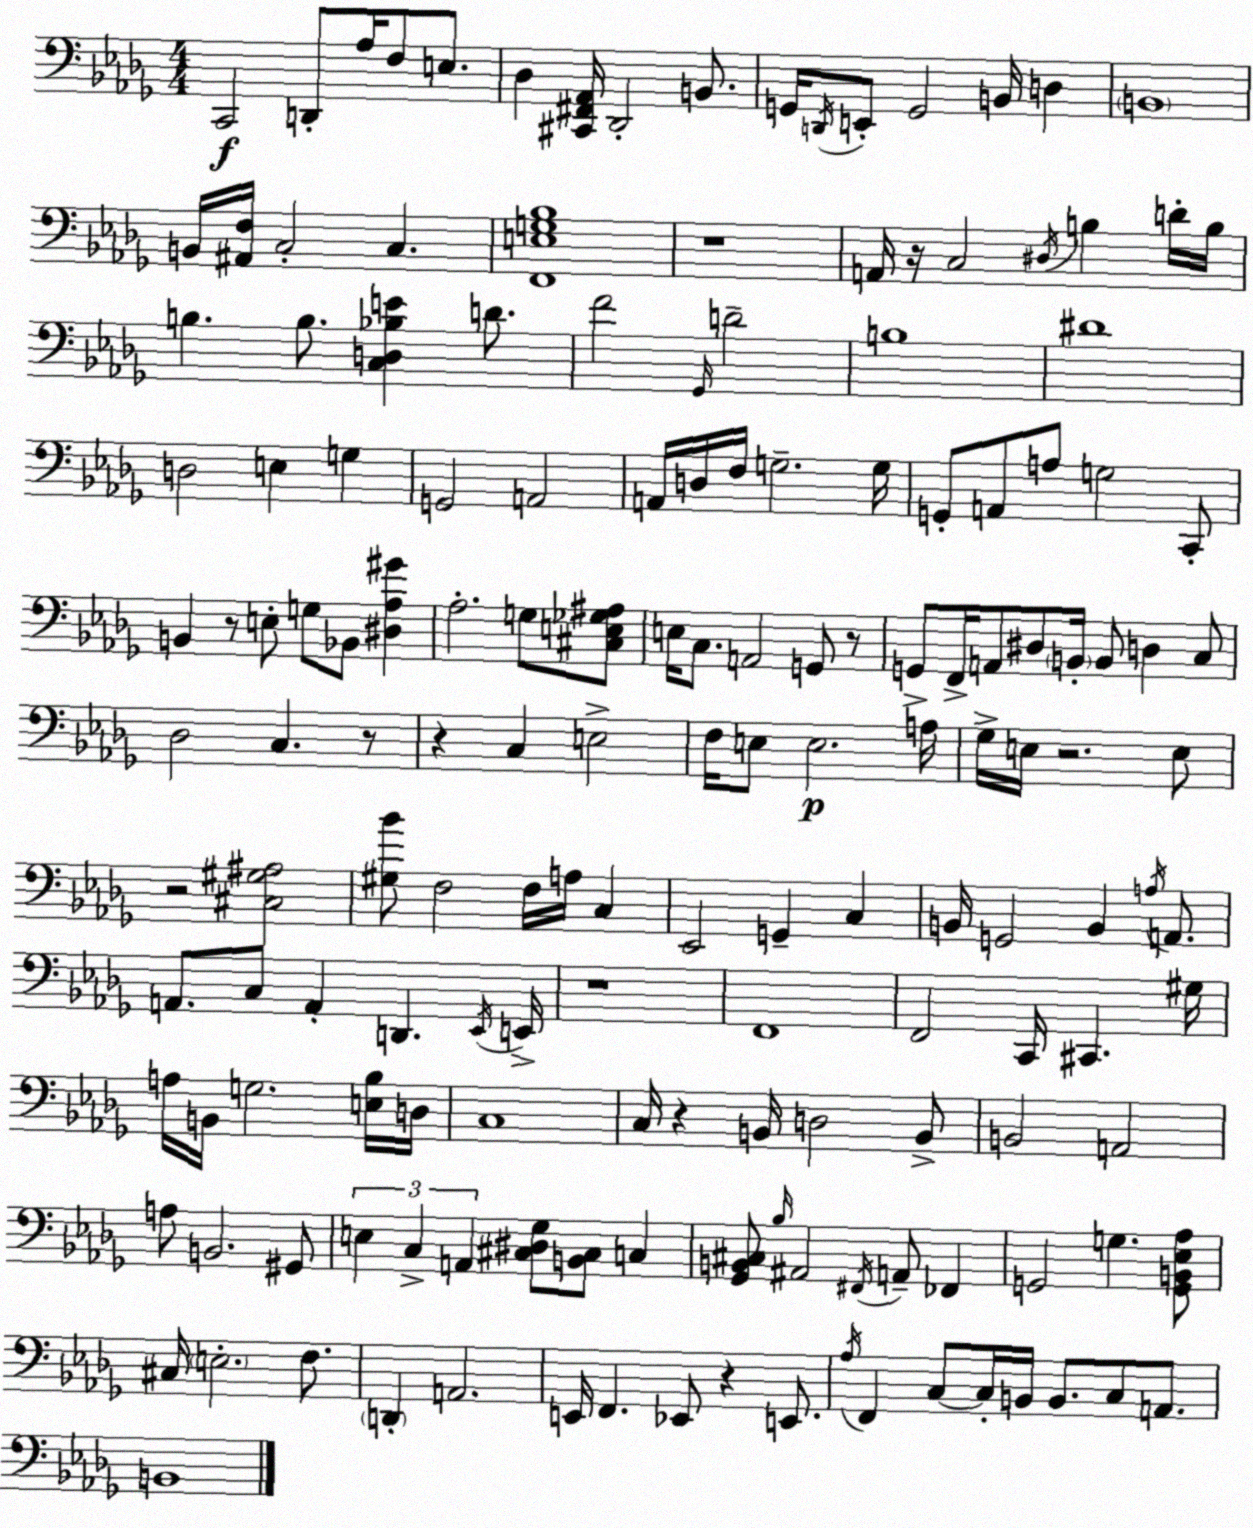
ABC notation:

X:1
T:
M:4/4
L:1/8
K:Bbm clef=bass
!f!C,,4 .=D,, A,/2 F, =E,3/2 | D,2 [^C,,^F,,A,,]/2 .D,,4 =B,,3/2 | =G,,/2 {/=D,,/2} .=E,, =G,,4 =B,,/2 =D,2 | =B,,8 |
=B,,/2 [^A,,F,]/2 .C,4 C,3 | [F,,=E,=G,B,]8 | z8 | =A,,/2 z/2 C,4 {/^D,/2} =B,2 .=D/2 =B,/2 |
=B,3 =B,3/2 [C,=D,_B,=E]2 =D3/2 | F4 {G,,/2} !tenuto!=D4 | =B,8 | ^D8 |
=D,4 =E,2 =G,2 | =G,,4 =A,,4 | =A,,/2 =D,/2 F,/2 !tenuto!=G,6 =G,/2 | .=G,, =A,, =A, =G,4 .C,, |
=B,,2 z .=E, =G, _B,, [^D,A,^G]2 | .A,6 =G, [^C,=E,_G,^A,] | =E,/2 C,3/2 =A,,4 =G,, z | !accent!=G,, !accent!F,,/2 =A,, ^D, .=B,,/2 =B,, =D,2 C, |
D,4 C,3 z | z2 C,2 !accent!=E,4 | F,/2 =E, !p!=E,6 =A,/2 | !accent!G,/2 =E,/2 z6 =E, |
z4 [^C,^G,^A,]4 | [^G,B] F,4 F,/2 =A,/2 C,2 | E,,4 !tenuto!=G,,2 C,2 | =B,,/2 =G,,4 =B,,2 {/=A,/2} =A,,3/2 |
=A,,3/2 C, .=A,,2 =D,,3 {/E,,/2} !accent!=E,,/2 | z8 | F,,8 | F,,4 C,,/2 ^C,,3 ^G,/2 |
=A,/2 =B,,/2 =G,6 [=E,_B,]/2 =D,/2 | C,8 | C,/2 z2 =B,,/2 =D,4 !accent!=B,, | =B,,4 =A,,4 |
=A, =B,,6 ^G,, | (3=E,2 !accent!C,2 =A,,2 [^C,^D,G,] [=B,,^C,] =C,2 | [G,,=B,,^C,] {_B,/2} ^A,,4 {/^F,,/2} !tenuto!=A,, _F,,2 | =G,,4 =G,3 [=G,,=B,,E,A,] |
^C,/2 .=E,6 F,3/2 | .=D,,2 =A,,6 | =E,,/2 F,,3 _E,, z2 =E,,3/2 | {/A,/2} F,,2 C,- .C,/2 =B,,/2 =B,,3/2 C, =A,,3/2 |
=B,,8 |]